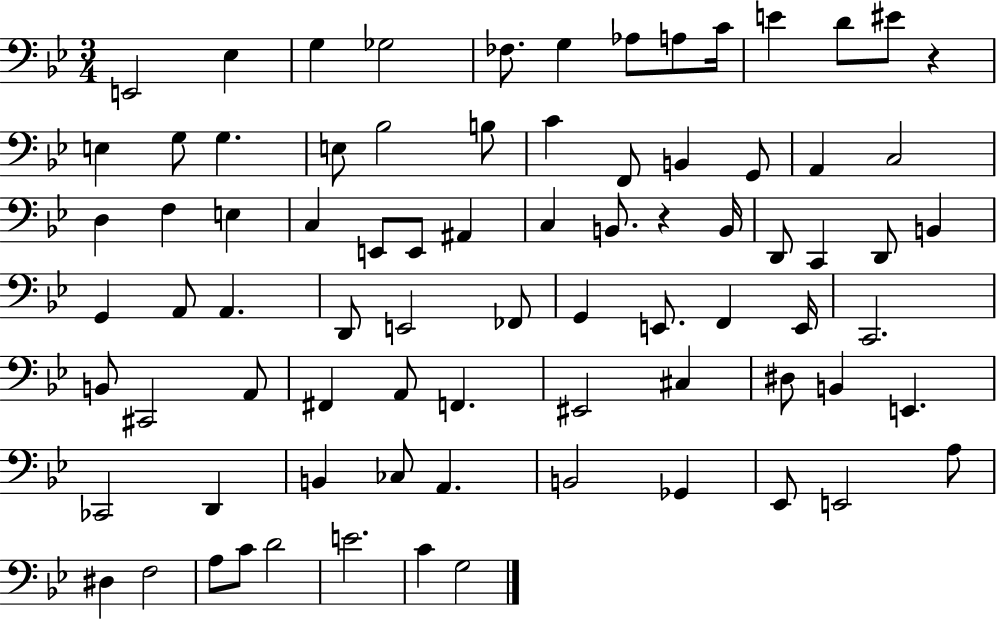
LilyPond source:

{
  \clef bass
  \numericTimeSignature
  \time 3/4
  \key bes \major
  e,2 ees4 | g4 ges2 | fes8. g4 aes8 a8 c'16 | e'4 d'8 eis'8 r4 | \break e4 g8 g4. | e8 bes2 b8 | c'4 f,8 b,4 g,8 | a,4 c2 | \break d4 f4 e4 | c4 e,8 e,8 ais,4 | c4 b,8. r4 b,16 | d,8 c,4 d,8 b,4 | \break g,4 a,8 a,4. | d,8 e,2 fes,8 | g,4 e,8. f,4 e,16 | c,2. | \break b,8 cis,2 a,8 | fis,4 a,8 f,4. | eis,2 cis4 | dis8 b,4 e,4. | \break ces,2 d,4 | b,4 ces8 a,4. | b,2 ges,4 | ees,8 e,2 a8 | \break dis4 f2 | a8 c'8 d'2 | e'2. | c'4 g2 | \break \bar "|."
}